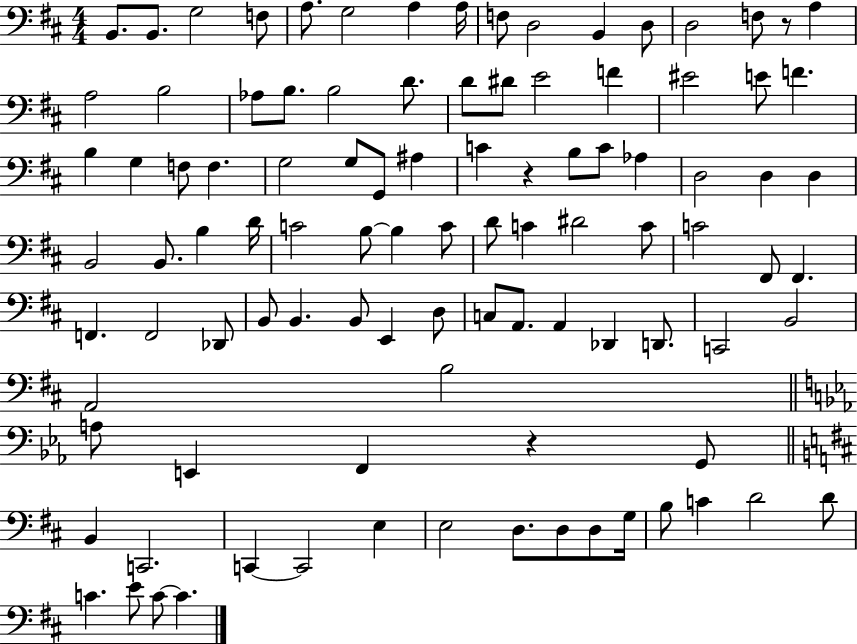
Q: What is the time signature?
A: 4/4